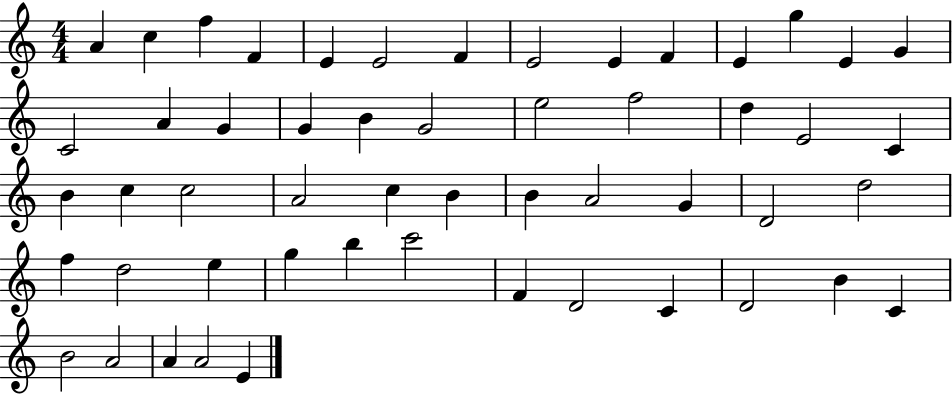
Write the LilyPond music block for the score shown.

{
  \clef treble
  \numericTimeSignature
  \time 4/4
  \key c \major
  a'4 c''4 f''4 f'4 | e'4 e'2 f'4 | e'2 e'4 f'4 | e'4 g''4 e'4 g'4 | \break c'2 a'4 g'4 | g'4 b'4 g'2 | e''2 f''2 | d''4 e'2 c'4 | \break b'4 c''4 c''2 | a'2 c''4 b'4 | b'4 a'2 g'4 | d'2 d''2 | \break f''4 d''2 e''4 | g''4 b''4 c'''2 | f'4 d'2 c'4 | d'2 b'4 c'4 | \break b'2 a'2 | a'4 a'2 e'4 | \bar "|."
}